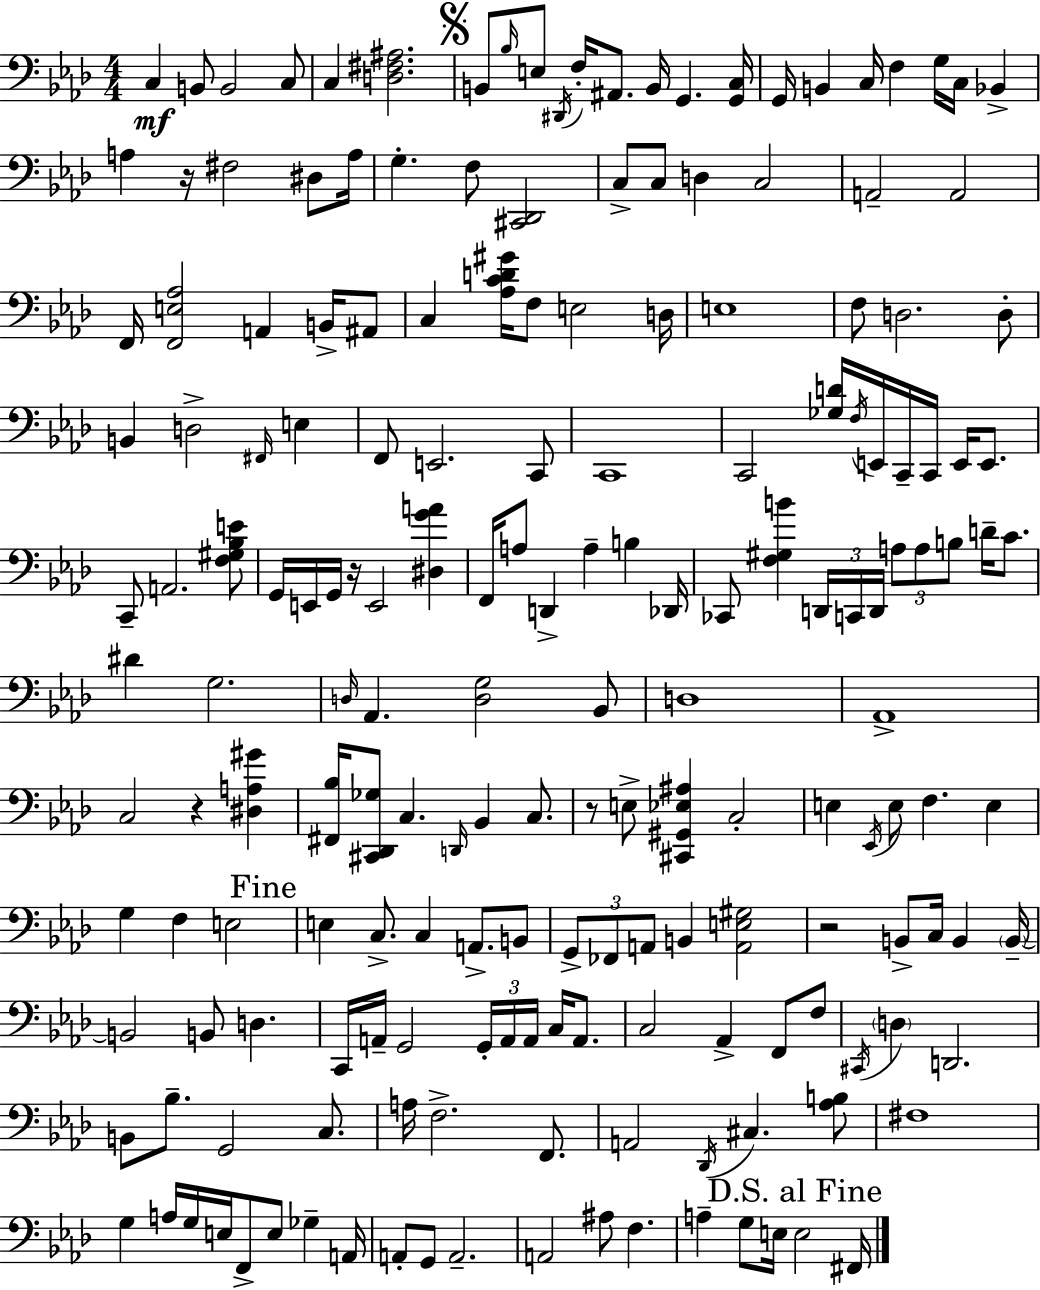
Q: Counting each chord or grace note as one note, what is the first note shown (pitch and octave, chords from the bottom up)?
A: C3